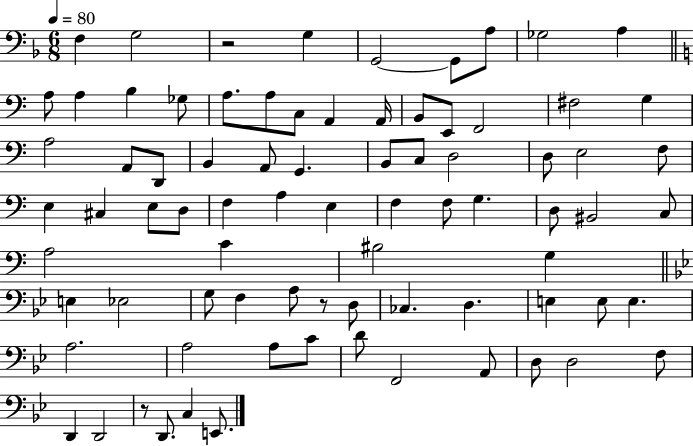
X:1
T:
M:6/8
L:1/8
Q:1/4=80
K:F clef=bass
F,2 G,4 | z4 G,2 | G,,4- G,, A, | _G,4 A,2 ||
K:Am clef=bass
A, A,2 B,2 _G, | A,3/2 A, C, A,,2 A,,/2 | B,, E,, F,,4 | ^F,4 G,2 |
A,4 A,, D,, | B,,2 A,, G,,3 | B,, C, D,4 | D, E,4 F, |
E,2 ^C,2 E, D, | F,2 A,2 E,2 | F,2 F, G,3 | D, ^B,,4 C, |
A,4 C2 | ^B,4 G,2 ||
K:Gm clef=bass
=E,2 _E,4 | G, F,2 A, z D, | _C,3 D,3 | =E,2 =E, =E,3 |
A,6 | A,4 A, C | D F,,4 A,, | D, D,4 F, |
D,,2 D,,4 | z D,,3/2 C,2 =E,,3/2 |]